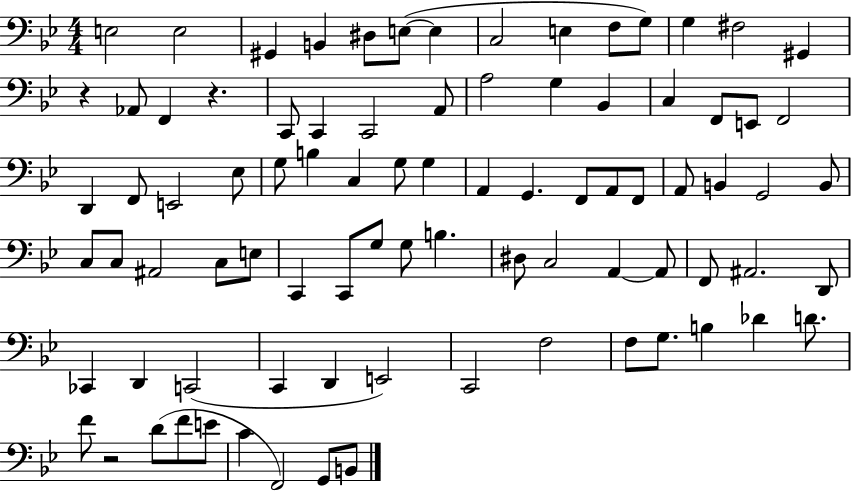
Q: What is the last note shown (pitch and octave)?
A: B2